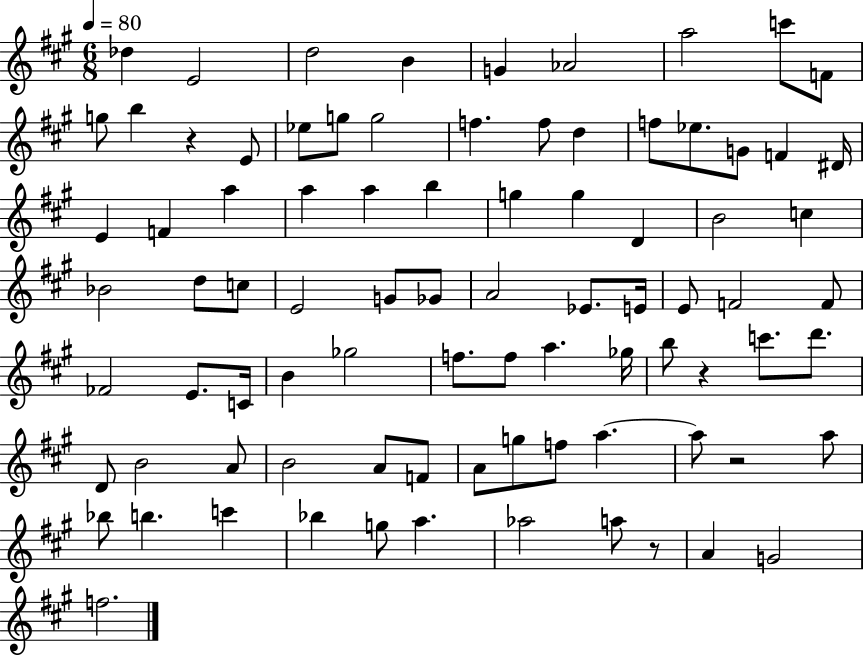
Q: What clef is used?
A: treble